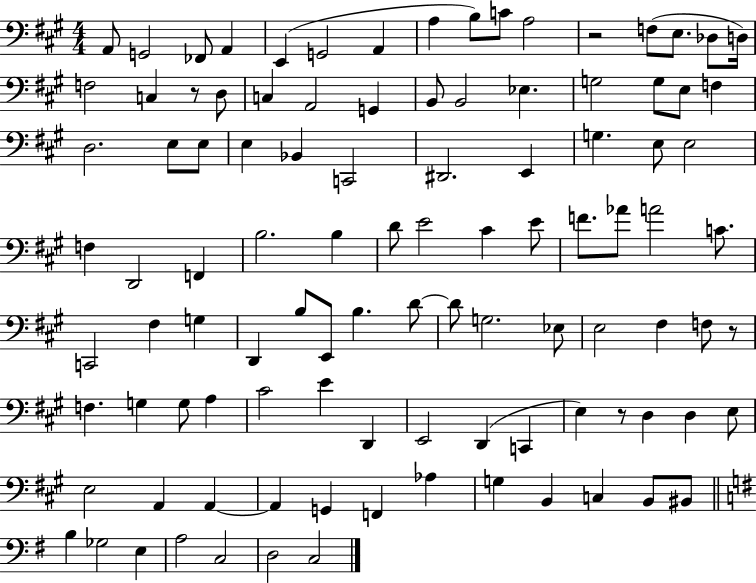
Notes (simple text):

A2/e G2/h Fb2/e A2/q E2/q G2/h A2/q A3/q B3/e C4/e A3/h R/h F3/e E3/e. Db3/e D3/s F3/h C3/q R/e D3/e C3/q A2/h G2/q B2/e B2/h Eb3/q. G3/h G3/e E3/e F3/q D3/h. E3/e E3/e E3/q Bb2/q C2/h D#2/h. E2/q G3/q. E3/e E3/h F3/q D2/h F2/q B3/h. B3/q D4/e E4/h C#4/q E4/e F4/e. Ab4/e A4/h C4/e. C2/h F#3/q G3/q D2/q B3/e E2/e B3/q. D4/e D4/e G3/h. Eb3/e E3/h F#3/q F3/e R/e F3/q. G3/q G3/e A3/q C#4/h E4/q D2/q E2/h D2/q C2/q E3/q R/e D3/q D3/q E3/e E3/h A2/q A2/q A2/q G2/q F2/q Ab3/q G3/q B2/q C3/q B2/e B#2/e B3/q Gb3/h E3/q A3/h C3/h D3/h C3/h